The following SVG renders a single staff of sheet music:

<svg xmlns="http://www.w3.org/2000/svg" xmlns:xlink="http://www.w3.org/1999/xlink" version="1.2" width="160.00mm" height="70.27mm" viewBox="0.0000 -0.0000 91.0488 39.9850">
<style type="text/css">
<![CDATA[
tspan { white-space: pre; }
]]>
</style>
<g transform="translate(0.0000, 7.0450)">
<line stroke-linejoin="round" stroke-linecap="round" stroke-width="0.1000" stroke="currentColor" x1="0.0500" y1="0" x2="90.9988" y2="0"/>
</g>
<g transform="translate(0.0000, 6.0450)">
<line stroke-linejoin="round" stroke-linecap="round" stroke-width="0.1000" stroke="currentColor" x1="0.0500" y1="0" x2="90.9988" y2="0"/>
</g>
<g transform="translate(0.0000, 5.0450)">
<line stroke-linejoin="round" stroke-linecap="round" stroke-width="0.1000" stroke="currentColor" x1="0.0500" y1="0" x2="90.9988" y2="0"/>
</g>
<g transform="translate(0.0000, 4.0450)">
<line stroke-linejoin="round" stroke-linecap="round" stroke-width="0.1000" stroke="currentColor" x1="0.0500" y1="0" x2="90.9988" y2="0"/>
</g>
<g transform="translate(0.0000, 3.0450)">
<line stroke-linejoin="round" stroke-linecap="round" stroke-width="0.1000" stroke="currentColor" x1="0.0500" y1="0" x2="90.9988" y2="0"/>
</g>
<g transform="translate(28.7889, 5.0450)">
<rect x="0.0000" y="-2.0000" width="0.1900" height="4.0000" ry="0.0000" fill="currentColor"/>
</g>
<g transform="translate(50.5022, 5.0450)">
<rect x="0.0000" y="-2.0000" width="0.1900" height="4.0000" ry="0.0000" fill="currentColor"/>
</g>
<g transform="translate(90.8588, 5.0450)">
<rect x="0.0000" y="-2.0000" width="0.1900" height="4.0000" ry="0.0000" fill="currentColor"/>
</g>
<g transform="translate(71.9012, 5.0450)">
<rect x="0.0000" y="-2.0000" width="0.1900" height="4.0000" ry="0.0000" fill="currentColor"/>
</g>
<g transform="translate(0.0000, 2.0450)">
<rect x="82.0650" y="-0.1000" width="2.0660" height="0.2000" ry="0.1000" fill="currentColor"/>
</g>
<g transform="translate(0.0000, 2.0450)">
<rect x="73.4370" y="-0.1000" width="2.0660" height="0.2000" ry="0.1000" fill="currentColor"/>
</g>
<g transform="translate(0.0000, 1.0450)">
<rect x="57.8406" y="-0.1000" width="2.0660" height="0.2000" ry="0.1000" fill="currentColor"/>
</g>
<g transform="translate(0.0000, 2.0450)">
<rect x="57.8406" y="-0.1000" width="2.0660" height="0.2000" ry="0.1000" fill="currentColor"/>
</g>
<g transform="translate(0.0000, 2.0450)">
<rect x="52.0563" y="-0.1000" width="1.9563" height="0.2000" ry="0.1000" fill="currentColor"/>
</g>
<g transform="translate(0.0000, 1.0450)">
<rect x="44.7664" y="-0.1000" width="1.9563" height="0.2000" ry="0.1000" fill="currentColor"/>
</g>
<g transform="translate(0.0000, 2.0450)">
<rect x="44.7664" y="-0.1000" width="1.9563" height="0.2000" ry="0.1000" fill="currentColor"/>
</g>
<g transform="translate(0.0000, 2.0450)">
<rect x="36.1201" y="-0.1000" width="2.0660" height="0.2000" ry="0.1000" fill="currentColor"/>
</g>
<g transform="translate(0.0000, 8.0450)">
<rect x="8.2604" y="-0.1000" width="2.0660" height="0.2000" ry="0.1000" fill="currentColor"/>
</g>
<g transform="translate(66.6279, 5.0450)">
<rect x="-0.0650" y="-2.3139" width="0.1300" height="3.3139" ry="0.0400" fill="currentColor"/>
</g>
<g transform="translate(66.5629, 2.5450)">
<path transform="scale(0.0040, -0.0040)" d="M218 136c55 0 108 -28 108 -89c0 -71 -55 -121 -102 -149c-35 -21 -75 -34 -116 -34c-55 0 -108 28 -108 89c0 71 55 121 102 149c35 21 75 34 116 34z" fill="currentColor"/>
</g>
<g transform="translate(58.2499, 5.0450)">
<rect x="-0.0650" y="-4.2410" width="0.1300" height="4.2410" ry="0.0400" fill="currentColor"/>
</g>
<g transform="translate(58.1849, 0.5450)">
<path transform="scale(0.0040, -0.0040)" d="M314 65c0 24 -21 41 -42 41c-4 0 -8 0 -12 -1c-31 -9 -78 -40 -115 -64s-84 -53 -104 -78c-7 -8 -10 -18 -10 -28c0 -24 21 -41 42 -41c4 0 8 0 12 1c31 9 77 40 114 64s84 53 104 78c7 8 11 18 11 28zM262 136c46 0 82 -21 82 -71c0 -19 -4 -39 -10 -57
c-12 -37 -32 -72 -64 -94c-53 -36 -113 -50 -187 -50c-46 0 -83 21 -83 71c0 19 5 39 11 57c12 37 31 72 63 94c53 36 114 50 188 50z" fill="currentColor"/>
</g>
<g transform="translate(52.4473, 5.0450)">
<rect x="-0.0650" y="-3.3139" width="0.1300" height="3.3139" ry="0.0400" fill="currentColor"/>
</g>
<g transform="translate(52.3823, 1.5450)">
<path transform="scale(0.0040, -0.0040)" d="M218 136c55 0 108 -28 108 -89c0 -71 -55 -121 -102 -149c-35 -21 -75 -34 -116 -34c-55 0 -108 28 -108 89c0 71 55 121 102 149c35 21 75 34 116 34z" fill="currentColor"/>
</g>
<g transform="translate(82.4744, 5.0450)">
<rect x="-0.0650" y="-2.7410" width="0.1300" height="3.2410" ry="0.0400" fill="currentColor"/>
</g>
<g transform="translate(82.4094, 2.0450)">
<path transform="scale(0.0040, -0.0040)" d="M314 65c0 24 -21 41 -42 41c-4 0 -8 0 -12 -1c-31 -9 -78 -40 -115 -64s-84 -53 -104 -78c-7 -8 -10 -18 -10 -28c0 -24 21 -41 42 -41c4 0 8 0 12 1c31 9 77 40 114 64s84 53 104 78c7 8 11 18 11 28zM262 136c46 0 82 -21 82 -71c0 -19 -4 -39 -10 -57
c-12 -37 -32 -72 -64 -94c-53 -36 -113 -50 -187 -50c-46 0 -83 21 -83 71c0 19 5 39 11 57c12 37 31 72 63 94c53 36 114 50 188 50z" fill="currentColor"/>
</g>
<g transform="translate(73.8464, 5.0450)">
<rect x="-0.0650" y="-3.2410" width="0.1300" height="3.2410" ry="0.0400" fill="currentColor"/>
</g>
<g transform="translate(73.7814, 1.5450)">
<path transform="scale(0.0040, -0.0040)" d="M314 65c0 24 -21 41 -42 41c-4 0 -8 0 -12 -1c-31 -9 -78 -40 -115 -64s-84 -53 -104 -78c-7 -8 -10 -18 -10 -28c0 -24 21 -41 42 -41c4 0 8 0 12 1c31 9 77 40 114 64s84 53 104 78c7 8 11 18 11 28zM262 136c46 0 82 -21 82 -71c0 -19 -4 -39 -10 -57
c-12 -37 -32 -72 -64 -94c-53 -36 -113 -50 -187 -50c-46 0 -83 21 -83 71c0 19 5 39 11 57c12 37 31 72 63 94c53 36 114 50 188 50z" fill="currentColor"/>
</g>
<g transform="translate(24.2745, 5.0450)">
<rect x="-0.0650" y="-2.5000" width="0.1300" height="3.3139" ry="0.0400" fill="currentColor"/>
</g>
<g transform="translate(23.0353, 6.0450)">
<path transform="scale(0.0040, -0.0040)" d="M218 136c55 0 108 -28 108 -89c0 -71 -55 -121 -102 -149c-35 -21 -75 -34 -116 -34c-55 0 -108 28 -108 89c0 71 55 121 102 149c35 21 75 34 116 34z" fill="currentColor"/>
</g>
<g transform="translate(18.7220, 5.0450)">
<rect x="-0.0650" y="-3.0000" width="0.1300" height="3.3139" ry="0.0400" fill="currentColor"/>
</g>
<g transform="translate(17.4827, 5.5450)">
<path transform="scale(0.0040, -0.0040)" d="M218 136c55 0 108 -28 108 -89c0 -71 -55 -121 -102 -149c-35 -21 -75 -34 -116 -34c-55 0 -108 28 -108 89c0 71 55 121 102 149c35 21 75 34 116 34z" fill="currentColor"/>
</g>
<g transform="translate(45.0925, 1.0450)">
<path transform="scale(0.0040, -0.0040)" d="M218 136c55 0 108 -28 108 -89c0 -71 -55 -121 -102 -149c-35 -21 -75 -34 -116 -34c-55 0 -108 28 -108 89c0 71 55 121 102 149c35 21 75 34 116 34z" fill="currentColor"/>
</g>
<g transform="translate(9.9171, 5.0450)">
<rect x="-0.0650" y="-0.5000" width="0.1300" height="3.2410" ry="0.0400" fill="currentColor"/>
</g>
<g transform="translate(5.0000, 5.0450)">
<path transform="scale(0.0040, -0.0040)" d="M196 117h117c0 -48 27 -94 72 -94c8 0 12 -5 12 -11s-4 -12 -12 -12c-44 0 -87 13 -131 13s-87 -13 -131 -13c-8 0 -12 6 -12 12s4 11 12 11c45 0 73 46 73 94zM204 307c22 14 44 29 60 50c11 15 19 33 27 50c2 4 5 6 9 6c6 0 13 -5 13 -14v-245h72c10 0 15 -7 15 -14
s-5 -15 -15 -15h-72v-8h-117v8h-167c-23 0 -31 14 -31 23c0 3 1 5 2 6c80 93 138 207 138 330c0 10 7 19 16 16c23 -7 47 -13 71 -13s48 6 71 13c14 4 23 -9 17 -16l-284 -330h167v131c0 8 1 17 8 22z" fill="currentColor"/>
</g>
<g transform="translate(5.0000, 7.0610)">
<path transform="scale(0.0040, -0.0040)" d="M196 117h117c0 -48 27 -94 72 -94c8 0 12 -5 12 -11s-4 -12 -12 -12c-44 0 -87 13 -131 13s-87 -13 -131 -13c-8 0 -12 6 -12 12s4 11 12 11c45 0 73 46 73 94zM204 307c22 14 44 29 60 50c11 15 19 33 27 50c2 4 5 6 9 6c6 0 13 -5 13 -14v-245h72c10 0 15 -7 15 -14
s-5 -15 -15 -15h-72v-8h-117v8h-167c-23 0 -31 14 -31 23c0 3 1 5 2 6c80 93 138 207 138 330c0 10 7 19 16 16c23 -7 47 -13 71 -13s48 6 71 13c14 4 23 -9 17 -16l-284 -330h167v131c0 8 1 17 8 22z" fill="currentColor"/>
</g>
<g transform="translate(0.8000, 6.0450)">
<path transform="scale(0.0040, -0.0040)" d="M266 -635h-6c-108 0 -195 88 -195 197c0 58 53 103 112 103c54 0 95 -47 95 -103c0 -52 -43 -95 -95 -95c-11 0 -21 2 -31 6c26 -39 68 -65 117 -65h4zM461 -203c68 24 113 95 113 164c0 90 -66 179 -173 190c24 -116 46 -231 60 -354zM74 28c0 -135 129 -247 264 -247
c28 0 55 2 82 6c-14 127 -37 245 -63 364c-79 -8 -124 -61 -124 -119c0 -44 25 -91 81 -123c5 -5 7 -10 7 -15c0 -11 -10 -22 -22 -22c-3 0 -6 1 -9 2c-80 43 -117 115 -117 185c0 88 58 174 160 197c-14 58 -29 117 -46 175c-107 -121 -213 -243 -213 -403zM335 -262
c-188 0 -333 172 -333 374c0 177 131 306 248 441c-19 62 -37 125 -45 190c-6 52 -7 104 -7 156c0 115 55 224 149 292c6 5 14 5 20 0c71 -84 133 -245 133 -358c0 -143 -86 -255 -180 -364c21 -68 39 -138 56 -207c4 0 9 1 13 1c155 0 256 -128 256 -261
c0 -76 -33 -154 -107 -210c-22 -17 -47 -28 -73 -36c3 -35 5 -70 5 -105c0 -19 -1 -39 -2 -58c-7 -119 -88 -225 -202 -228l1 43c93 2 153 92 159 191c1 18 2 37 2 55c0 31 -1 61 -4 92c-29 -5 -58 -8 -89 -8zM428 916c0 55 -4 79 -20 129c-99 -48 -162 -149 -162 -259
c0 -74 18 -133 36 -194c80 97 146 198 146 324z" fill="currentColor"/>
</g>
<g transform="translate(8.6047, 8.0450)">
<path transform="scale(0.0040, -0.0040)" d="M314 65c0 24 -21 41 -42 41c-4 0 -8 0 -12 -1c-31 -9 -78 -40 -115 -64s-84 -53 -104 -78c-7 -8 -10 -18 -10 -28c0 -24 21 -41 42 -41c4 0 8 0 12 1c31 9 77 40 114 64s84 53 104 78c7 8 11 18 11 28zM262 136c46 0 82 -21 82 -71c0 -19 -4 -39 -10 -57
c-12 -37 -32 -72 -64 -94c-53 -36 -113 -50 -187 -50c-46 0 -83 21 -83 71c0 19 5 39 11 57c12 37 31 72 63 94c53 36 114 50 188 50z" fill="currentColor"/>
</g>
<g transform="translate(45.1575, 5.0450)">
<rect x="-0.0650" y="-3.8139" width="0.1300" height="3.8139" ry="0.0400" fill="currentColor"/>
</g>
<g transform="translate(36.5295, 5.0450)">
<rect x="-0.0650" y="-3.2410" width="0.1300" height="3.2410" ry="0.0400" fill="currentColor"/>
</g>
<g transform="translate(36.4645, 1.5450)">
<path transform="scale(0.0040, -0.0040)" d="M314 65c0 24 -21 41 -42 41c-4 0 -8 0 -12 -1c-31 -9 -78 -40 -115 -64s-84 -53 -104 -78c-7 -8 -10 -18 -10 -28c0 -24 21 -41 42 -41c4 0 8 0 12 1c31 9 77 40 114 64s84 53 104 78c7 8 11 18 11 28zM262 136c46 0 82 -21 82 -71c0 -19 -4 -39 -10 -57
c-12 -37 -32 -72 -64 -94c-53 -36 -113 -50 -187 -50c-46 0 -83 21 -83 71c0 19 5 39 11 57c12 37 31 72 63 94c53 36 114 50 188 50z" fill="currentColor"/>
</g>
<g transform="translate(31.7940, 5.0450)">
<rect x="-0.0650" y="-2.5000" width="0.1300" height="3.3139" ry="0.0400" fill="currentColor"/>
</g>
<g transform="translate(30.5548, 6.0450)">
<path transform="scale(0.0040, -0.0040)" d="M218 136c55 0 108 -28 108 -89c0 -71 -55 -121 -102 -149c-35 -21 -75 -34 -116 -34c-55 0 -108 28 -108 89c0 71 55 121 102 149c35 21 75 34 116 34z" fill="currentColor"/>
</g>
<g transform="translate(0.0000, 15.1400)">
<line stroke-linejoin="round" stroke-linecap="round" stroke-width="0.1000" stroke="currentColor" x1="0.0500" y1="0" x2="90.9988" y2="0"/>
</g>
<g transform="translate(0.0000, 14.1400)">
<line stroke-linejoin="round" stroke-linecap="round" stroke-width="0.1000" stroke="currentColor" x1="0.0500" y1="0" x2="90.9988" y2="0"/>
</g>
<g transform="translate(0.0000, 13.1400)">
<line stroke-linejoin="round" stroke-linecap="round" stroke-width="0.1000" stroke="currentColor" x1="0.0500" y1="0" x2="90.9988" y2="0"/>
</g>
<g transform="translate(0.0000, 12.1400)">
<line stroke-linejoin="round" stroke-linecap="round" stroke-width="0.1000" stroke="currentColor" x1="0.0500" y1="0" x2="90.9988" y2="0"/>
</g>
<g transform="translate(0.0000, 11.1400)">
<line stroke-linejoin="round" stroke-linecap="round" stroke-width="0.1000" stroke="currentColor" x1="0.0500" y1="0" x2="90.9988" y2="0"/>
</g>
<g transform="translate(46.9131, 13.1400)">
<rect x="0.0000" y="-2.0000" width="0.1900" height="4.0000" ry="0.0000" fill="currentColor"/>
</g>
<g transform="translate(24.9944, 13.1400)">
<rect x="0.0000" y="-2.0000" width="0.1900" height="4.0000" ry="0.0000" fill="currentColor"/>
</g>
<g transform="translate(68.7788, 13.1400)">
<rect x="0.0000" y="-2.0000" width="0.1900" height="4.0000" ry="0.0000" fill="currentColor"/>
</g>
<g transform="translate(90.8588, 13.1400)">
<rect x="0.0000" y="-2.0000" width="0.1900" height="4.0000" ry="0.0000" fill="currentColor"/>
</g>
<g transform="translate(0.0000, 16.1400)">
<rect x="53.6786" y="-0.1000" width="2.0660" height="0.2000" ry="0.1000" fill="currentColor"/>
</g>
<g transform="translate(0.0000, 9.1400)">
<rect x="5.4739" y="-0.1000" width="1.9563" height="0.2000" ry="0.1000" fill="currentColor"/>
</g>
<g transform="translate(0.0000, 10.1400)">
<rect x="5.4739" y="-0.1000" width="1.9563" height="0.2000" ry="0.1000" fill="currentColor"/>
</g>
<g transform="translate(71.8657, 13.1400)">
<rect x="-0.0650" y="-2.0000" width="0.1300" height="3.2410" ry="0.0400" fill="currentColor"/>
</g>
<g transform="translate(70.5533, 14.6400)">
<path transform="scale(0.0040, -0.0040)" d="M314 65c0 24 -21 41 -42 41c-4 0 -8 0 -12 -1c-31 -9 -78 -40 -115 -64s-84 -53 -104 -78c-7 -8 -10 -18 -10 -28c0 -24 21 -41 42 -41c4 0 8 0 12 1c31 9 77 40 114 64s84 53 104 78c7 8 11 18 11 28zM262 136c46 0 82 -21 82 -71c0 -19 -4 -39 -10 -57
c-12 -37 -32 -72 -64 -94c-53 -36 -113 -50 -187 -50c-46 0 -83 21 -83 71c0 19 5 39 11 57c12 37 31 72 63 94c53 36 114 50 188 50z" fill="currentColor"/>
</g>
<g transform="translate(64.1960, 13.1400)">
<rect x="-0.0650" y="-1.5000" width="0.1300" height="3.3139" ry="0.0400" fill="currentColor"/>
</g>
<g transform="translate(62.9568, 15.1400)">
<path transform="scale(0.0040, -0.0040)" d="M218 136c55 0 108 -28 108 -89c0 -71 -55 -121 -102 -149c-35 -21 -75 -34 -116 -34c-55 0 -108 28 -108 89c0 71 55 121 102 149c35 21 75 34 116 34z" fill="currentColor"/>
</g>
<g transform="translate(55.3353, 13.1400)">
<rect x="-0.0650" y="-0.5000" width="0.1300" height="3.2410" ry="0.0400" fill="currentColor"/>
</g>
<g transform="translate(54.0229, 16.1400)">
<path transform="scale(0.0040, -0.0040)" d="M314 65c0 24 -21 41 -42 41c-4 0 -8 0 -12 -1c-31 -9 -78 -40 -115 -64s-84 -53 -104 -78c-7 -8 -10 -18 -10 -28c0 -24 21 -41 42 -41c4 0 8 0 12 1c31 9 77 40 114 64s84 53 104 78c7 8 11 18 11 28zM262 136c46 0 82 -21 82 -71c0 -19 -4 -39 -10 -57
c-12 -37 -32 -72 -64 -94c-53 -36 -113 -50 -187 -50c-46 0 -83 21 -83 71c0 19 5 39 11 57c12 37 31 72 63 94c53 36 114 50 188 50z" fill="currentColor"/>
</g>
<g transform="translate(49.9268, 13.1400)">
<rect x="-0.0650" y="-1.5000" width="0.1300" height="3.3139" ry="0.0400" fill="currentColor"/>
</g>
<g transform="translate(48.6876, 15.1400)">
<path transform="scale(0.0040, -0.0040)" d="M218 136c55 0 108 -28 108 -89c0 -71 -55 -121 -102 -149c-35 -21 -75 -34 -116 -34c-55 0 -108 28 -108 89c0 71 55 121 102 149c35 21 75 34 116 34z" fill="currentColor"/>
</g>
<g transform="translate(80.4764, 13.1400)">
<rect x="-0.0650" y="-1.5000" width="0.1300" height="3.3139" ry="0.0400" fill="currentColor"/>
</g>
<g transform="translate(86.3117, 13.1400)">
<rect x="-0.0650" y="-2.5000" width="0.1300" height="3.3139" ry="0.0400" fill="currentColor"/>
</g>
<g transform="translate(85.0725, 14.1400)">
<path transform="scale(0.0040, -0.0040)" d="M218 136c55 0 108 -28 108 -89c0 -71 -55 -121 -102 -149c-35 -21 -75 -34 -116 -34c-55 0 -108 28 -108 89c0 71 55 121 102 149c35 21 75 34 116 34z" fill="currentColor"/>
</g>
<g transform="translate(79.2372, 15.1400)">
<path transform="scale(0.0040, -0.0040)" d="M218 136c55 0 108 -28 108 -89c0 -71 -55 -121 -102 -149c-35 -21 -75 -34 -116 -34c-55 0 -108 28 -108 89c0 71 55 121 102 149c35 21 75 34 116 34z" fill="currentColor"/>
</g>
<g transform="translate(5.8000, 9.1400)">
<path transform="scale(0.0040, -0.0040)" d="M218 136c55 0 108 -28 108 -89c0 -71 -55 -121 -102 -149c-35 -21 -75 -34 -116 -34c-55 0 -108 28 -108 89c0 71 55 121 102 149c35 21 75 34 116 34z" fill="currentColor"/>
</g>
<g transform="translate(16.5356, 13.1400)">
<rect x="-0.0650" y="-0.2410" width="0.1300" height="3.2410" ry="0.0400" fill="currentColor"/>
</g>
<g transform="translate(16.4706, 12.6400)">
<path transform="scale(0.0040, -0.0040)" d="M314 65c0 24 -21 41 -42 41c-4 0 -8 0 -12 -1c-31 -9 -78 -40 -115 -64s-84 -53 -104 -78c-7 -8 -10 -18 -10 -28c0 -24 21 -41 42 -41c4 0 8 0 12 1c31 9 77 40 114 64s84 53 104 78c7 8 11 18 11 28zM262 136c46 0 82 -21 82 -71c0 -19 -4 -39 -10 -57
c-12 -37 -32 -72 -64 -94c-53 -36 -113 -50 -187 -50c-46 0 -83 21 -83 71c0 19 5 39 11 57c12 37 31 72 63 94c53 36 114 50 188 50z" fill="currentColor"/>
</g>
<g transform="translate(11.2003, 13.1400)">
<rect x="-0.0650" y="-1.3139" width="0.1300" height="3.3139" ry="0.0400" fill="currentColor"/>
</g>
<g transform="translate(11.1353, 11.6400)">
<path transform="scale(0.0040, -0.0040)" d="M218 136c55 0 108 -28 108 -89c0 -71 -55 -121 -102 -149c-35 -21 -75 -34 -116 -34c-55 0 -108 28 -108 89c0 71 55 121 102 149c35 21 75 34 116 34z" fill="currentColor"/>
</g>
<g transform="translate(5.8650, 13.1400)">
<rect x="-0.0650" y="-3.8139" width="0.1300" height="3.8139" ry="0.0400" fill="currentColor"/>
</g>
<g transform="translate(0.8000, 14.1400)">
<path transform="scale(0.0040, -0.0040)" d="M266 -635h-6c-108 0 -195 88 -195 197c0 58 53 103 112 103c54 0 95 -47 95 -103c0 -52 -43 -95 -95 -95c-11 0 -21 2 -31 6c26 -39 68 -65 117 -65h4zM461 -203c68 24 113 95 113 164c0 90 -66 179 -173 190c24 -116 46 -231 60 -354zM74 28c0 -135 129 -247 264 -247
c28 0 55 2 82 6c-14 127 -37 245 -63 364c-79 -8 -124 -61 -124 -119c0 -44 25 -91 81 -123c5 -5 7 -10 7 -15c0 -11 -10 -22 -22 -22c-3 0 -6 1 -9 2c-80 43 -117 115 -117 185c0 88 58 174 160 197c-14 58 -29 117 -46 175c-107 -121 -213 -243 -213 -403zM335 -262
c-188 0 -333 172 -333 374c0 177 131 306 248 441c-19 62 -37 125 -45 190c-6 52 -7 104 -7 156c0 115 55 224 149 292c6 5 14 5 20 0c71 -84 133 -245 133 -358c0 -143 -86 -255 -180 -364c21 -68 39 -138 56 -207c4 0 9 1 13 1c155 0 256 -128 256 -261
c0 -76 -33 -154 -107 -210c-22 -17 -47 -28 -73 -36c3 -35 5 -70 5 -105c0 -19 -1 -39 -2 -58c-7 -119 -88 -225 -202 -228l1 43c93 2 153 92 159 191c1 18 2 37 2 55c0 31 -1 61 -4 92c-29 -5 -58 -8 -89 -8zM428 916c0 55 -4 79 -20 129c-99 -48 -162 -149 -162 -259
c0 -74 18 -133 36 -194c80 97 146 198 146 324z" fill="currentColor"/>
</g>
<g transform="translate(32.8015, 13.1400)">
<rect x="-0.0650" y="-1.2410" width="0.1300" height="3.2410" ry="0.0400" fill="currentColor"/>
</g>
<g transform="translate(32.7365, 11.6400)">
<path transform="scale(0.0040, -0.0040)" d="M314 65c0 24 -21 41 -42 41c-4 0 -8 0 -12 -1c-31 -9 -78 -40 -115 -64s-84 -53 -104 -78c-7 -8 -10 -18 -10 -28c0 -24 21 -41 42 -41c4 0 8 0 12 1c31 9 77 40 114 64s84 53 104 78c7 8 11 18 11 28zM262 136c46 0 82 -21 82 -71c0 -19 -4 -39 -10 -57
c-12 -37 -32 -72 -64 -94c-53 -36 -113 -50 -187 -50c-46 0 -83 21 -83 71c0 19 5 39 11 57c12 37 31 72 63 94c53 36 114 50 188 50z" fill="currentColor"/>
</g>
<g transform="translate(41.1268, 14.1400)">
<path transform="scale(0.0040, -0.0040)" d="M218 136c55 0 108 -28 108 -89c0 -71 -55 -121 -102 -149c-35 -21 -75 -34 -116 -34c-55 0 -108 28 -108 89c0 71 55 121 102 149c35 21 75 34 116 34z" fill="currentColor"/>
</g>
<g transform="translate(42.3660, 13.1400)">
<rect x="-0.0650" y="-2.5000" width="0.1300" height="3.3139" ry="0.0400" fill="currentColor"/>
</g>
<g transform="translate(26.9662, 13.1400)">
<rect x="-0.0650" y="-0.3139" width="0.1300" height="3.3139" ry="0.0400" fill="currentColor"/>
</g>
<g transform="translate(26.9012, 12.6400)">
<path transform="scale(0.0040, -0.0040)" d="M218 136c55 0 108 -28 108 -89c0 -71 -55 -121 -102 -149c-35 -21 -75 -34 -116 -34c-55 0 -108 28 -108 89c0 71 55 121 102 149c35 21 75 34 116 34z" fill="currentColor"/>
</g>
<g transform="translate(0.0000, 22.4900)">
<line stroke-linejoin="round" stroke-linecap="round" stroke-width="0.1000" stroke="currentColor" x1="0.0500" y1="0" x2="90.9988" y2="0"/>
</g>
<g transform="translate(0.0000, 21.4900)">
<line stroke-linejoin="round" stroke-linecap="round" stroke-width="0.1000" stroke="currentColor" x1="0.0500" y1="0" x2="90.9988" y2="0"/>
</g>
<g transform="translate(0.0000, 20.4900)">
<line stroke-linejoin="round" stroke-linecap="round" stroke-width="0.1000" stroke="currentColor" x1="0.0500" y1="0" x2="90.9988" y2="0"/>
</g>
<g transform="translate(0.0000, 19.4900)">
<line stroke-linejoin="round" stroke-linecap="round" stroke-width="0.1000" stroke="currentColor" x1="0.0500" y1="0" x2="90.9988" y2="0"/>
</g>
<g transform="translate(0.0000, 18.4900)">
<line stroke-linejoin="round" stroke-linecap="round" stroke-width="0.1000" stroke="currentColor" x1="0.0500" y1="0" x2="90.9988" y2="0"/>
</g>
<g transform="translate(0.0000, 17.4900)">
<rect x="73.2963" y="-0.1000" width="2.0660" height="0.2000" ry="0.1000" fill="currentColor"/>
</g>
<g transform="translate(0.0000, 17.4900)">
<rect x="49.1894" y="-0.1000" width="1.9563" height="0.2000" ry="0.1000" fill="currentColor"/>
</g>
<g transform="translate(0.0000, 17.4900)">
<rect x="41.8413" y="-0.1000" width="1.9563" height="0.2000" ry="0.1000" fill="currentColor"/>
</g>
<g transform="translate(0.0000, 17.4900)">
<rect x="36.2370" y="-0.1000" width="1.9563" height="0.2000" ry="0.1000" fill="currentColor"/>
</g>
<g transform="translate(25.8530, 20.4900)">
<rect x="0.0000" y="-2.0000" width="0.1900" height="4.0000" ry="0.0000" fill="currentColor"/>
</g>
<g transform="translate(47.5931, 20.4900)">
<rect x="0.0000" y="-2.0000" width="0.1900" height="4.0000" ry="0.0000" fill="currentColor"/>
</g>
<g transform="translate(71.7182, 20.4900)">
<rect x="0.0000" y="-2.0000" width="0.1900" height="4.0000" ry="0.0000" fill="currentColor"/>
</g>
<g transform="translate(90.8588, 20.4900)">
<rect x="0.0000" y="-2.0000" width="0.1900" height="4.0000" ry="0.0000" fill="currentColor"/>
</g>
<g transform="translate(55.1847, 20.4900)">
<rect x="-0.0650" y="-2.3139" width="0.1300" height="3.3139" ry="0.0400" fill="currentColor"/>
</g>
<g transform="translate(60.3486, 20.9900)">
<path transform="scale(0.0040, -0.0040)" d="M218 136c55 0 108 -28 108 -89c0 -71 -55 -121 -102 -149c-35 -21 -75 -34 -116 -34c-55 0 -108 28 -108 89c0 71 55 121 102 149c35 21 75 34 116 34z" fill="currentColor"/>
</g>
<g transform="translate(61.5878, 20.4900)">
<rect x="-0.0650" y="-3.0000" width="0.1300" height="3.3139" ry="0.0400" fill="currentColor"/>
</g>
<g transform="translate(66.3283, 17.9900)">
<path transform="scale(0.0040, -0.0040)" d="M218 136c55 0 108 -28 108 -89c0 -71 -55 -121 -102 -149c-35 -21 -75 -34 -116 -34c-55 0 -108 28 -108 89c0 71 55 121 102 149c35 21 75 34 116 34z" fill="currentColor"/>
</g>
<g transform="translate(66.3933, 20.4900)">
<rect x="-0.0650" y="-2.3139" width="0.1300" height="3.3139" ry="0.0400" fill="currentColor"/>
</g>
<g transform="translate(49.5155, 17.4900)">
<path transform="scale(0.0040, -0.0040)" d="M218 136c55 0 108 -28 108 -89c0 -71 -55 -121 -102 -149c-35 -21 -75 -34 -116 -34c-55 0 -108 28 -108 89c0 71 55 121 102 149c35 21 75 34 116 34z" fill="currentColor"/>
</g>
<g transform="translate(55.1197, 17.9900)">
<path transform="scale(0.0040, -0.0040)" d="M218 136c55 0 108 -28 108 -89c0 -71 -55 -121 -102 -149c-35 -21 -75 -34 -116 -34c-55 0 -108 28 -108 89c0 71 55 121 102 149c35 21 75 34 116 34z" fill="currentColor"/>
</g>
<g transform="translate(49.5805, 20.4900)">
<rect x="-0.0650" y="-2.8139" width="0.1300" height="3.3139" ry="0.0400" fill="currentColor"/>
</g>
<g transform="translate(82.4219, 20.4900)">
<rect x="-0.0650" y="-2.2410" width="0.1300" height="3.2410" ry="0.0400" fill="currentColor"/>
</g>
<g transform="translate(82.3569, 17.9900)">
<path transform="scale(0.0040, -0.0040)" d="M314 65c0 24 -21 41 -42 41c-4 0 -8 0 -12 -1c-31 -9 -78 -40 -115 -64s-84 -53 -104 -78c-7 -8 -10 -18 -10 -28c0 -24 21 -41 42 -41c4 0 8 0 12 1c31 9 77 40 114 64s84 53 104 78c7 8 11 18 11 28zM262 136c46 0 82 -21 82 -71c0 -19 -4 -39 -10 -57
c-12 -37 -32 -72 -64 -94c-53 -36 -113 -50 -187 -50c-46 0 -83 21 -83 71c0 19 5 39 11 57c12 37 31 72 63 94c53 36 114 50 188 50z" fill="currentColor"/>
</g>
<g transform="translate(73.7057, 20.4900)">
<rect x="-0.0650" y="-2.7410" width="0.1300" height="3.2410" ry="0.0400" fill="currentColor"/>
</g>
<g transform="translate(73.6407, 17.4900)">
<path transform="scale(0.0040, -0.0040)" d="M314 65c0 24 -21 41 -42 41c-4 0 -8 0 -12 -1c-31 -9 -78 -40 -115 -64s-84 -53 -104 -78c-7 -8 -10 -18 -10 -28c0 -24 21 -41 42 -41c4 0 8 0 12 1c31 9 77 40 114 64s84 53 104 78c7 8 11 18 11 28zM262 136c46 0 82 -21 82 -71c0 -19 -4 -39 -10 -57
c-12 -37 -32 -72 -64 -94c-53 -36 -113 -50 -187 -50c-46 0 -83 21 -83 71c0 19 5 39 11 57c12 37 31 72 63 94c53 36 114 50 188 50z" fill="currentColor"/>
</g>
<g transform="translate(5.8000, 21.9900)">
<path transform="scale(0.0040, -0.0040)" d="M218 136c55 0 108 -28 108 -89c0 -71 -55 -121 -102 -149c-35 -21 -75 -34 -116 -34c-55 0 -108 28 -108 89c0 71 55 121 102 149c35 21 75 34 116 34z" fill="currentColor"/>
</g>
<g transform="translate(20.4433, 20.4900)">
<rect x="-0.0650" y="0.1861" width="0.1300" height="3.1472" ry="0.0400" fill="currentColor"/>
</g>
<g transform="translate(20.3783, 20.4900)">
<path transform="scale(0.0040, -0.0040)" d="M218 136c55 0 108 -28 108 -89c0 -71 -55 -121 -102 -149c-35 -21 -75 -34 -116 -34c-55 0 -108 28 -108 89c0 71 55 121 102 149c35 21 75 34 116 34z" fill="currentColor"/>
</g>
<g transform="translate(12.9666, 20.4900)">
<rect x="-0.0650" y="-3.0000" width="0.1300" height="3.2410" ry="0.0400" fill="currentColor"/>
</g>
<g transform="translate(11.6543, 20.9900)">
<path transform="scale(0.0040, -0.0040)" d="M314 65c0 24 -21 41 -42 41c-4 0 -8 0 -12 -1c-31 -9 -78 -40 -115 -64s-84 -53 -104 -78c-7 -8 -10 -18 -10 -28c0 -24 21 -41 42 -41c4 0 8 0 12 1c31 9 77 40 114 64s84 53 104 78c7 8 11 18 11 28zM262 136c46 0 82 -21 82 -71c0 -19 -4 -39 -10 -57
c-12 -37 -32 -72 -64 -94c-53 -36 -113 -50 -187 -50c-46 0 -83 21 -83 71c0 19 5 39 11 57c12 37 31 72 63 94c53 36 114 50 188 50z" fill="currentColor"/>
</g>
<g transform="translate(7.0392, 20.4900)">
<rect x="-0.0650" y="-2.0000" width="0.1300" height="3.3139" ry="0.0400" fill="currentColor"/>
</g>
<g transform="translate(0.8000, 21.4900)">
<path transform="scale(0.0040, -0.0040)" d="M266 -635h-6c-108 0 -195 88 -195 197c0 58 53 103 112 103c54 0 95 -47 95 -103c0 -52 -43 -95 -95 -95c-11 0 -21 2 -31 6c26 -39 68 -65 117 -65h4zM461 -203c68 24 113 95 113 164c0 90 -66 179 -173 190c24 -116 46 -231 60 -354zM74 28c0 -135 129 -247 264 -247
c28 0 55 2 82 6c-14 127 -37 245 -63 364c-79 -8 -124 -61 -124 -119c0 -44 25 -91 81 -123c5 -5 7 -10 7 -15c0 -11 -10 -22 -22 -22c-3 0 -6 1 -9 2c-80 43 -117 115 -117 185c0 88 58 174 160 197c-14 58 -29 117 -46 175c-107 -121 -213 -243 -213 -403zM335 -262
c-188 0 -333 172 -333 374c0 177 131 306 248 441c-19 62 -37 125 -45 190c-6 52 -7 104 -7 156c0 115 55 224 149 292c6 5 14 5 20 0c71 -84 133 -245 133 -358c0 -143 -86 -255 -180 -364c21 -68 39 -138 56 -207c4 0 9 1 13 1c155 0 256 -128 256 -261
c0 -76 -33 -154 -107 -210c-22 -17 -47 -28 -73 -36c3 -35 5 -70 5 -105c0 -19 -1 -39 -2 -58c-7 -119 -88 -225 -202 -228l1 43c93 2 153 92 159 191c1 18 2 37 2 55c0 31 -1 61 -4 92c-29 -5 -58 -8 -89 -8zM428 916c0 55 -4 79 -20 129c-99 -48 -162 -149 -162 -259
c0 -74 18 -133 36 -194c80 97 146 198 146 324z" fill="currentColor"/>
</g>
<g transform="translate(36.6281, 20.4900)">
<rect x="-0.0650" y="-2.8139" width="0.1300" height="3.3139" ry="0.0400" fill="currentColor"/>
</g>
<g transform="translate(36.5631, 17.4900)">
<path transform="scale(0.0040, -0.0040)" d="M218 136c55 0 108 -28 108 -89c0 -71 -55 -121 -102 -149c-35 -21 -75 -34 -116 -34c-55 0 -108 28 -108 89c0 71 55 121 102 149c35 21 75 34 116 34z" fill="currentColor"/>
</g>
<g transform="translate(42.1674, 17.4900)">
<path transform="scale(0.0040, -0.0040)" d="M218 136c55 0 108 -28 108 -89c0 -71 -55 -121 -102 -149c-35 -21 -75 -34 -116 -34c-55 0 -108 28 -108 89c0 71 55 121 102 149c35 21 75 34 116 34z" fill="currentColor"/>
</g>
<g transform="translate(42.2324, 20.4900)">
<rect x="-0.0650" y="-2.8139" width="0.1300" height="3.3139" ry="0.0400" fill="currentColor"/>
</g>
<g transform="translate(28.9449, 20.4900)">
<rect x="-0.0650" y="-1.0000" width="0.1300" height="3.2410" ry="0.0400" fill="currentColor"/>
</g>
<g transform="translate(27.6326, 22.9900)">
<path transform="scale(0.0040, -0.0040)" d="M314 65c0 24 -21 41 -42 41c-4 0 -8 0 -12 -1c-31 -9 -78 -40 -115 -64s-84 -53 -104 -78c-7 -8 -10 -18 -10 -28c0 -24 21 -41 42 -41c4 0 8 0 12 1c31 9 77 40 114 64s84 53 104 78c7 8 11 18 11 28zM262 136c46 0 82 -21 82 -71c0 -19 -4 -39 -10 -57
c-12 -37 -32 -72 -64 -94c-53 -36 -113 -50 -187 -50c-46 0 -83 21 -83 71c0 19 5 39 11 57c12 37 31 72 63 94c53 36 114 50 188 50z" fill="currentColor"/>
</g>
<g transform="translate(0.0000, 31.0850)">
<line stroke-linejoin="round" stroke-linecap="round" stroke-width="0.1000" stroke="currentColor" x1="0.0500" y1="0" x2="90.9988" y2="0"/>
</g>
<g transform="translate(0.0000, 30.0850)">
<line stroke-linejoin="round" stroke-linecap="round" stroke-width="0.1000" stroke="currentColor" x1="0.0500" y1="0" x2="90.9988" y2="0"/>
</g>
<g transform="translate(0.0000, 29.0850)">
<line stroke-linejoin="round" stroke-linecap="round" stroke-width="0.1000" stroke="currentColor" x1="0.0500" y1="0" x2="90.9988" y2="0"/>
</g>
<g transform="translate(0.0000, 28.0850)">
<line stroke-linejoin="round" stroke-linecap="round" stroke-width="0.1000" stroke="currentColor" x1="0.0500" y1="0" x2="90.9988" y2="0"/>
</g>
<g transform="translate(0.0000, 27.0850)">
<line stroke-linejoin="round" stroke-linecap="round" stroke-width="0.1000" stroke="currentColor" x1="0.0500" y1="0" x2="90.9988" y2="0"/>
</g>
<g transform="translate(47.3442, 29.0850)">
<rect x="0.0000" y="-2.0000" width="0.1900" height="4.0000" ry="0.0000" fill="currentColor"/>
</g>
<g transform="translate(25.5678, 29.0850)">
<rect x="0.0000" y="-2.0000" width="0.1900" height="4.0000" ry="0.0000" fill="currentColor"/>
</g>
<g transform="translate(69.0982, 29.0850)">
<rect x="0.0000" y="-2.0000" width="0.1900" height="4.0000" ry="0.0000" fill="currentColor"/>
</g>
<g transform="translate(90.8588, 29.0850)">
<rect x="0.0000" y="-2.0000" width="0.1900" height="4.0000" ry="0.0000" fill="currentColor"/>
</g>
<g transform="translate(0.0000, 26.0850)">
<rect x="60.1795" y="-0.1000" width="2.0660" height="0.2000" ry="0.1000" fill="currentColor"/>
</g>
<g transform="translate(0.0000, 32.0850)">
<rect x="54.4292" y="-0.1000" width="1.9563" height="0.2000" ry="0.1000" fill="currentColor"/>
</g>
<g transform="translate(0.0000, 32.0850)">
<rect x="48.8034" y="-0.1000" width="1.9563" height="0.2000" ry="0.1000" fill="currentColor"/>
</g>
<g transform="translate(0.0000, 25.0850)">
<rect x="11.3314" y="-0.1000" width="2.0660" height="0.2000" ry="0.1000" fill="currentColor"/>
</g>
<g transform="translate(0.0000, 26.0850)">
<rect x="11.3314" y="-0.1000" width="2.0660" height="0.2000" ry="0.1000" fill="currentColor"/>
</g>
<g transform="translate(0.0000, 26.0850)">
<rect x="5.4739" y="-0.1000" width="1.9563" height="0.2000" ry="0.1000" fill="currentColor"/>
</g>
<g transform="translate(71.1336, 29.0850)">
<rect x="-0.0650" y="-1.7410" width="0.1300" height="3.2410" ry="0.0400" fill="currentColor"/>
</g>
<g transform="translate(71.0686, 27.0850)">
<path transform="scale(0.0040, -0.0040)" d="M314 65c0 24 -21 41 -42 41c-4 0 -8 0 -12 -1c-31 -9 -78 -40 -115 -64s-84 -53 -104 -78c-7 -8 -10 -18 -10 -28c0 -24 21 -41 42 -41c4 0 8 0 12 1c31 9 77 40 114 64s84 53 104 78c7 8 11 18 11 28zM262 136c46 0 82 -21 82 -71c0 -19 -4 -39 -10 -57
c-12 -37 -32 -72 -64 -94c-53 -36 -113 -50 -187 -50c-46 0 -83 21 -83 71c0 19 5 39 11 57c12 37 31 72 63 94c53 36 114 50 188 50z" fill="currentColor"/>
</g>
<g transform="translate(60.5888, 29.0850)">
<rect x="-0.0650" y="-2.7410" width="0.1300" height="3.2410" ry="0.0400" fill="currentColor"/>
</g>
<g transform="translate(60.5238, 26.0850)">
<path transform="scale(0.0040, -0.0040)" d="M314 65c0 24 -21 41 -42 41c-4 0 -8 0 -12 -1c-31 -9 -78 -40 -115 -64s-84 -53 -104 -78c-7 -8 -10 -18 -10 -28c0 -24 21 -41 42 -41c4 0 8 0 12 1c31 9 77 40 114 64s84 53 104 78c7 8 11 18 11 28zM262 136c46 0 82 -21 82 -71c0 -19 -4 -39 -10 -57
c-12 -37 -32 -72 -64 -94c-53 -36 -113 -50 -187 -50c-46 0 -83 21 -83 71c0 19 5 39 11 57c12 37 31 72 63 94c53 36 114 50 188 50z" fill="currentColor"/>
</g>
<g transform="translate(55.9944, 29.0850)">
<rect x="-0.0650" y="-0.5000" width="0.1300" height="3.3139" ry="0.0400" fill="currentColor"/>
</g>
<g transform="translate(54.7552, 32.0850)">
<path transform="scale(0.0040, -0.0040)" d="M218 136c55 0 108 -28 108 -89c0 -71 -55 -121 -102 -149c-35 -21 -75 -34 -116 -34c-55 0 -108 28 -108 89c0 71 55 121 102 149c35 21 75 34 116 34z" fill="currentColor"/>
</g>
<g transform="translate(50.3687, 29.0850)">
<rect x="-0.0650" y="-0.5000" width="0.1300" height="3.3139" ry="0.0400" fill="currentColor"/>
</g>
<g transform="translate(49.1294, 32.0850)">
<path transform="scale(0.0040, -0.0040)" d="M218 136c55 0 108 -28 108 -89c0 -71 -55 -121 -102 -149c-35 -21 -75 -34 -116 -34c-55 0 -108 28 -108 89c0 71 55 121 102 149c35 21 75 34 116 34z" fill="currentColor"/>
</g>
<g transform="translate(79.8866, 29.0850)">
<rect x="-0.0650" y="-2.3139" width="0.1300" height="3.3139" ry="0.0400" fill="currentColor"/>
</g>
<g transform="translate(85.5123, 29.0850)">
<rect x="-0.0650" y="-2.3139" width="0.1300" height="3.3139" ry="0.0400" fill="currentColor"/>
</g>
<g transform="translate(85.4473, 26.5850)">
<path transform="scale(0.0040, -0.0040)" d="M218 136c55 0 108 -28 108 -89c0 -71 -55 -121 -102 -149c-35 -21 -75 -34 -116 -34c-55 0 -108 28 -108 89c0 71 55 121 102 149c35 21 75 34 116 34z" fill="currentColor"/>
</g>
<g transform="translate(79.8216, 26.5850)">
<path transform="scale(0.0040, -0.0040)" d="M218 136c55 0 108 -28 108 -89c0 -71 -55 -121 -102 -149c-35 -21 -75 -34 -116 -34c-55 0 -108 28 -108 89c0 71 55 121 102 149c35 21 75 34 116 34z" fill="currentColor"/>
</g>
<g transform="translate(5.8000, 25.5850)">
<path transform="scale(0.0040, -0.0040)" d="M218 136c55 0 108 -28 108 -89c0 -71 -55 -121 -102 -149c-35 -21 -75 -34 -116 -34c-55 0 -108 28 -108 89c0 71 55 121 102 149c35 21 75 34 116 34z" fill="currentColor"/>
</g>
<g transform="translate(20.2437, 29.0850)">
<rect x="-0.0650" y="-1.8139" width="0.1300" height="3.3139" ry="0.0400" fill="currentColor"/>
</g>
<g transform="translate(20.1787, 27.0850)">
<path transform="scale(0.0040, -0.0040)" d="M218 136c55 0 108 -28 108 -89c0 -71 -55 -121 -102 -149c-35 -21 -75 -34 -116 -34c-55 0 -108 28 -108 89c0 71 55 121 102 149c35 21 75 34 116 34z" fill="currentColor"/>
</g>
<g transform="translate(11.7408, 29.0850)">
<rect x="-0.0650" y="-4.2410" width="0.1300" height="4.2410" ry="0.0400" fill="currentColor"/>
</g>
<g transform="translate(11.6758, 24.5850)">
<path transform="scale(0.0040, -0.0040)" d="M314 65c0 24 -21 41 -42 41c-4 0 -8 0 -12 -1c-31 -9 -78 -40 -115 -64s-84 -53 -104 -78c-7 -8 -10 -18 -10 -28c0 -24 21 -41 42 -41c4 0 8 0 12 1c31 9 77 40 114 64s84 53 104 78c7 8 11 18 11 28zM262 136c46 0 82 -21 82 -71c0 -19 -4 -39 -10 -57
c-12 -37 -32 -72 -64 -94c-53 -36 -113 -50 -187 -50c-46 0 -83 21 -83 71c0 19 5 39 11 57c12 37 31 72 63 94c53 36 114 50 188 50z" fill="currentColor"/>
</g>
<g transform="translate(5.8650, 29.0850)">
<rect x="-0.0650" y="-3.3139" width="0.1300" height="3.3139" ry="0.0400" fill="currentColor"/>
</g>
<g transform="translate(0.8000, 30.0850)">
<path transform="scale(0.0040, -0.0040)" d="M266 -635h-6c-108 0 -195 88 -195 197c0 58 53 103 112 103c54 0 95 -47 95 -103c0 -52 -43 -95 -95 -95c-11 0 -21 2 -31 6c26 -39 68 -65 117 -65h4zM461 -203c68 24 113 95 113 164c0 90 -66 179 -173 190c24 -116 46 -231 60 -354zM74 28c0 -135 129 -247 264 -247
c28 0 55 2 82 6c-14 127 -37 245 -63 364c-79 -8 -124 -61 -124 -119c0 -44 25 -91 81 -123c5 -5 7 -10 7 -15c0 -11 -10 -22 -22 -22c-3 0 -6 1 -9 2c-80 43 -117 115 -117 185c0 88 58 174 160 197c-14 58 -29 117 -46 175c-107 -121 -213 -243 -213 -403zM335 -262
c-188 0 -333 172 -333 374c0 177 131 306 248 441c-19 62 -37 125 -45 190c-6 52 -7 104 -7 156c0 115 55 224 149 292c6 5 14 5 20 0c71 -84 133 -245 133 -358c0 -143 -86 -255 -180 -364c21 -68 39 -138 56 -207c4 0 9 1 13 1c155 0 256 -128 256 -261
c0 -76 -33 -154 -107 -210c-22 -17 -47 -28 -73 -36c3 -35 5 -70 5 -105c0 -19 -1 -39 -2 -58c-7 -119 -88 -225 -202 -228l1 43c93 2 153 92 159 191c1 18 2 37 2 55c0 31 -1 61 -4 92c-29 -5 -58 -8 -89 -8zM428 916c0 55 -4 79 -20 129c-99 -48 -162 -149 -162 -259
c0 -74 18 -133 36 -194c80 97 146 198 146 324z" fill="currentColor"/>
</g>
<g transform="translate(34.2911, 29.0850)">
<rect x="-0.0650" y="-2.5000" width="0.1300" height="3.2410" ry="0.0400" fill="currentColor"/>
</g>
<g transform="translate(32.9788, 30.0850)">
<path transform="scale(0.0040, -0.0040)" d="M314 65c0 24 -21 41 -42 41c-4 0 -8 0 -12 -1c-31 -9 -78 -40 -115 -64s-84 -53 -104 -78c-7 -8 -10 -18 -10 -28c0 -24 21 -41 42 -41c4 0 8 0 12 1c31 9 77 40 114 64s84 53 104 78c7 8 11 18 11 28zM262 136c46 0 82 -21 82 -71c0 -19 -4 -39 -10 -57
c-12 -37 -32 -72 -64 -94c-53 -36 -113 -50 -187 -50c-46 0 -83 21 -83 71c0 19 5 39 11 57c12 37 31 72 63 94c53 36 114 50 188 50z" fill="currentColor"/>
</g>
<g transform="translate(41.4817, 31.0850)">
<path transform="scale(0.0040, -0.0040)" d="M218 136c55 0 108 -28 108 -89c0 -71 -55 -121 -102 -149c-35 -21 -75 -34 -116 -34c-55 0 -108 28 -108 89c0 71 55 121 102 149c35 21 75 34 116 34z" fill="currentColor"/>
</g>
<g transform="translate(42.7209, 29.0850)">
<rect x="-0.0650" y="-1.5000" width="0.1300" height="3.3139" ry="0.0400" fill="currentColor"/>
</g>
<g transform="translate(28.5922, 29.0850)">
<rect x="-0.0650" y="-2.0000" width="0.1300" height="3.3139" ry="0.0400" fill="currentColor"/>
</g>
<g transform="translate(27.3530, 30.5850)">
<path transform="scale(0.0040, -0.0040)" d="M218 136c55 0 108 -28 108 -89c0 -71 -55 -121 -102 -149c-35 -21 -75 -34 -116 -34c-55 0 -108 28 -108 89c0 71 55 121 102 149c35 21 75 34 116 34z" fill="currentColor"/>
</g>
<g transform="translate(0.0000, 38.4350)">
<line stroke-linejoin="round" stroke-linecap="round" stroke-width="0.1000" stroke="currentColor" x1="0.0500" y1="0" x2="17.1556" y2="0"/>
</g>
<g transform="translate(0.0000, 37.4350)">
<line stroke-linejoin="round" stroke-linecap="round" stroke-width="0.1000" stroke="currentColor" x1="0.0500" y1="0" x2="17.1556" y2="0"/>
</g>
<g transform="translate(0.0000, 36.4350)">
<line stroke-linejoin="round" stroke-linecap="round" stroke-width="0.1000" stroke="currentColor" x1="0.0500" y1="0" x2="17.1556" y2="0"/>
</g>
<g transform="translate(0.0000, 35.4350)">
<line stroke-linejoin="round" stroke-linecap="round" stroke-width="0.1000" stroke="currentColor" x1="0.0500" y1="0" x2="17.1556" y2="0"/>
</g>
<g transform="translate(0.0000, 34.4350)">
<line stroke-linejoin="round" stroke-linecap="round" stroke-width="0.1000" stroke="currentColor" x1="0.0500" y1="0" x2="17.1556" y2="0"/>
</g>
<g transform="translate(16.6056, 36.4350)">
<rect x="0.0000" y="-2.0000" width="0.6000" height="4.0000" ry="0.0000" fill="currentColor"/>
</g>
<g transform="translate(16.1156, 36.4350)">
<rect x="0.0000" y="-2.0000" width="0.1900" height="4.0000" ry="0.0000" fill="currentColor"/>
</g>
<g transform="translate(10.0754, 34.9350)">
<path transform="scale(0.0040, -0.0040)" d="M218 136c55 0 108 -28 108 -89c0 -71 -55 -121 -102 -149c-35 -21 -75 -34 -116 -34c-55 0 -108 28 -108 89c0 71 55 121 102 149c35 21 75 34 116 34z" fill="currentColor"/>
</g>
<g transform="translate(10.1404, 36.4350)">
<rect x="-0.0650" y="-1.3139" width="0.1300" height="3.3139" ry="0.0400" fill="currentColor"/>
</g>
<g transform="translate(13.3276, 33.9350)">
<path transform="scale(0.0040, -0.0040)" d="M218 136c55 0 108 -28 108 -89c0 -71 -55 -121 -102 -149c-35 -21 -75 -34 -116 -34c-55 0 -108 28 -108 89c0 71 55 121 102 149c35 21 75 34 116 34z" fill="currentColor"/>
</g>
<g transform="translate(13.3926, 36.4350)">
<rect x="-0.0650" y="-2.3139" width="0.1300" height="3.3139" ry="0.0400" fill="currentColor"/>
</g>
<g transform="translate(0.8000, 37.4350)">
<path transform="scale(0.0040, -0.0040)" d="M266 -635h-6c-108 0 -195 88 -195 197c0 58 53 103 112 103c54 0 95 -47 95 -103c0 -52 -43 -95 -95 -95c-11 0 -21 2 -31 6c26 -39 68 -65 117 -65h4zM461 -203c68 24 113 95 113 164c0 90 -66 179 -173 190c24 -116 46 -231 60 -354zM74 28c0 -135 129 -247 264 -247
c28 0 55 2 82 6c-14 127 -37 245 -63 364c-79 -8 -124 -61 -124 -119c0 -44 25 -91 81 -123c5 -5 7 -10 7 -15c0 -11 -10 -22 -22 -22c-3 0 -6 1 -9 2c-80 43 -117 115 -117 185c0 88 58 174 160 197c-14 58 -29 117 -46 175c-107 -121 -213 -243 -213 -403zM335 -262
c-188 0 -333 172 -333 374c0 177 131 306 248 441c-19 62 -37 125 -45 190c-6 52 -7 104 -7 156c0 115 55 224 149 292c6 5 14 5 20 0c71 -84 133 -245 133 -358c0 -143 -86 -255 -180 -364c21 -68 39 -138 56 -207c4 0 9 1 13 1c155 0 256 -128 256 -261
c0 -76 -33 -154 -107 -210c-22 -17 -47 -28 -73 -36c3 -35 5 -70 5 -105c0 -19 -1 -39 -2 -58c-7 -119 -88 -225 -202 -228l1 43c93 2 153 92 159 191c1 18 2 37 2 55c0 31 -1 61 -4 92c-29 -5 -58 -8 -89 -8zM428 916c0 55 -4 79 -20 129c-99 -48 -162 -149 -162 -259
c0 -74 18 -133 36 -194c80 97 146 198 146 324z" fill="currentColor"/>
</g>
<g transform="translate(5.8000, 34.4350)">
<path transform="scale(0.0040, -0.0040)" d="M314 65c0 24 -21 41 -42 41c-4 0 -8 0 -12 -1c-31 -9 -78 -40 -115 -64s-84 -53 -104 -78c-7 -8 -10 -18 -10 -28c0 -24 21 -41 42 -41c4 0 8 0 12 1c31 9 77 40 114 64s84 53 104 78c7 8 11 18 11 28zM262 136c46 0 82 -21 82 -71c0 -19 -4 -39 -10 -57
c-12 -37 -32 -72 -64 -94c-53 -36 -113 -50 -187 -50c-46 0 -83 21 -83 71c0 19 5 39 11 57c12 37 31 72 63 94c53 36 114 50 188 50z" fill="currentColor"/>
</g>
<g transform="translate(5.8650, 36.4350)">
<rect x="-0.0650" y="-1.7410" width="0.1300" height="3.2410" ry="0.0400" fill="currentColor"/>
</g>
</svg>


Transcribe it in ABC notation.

X:1
T:
M:4/4
L:1/8
K:C
C4 A2 G2 | G2 b4 c'2 | b2 d'4 g2 | b4 a4 |
c'2 e2 c4 | c2 e4 G2 | E2 C4 E2 | F4 E2 G2 |
F2 A4 B2 | D4 a2 a2 | a2 g2 A2 g2 | a4 g4 |
b2 d'4 f2 | F2 G4 E2 | C2 C2 a4 | f4 g2 g2 |
f4 e2 g2 |]